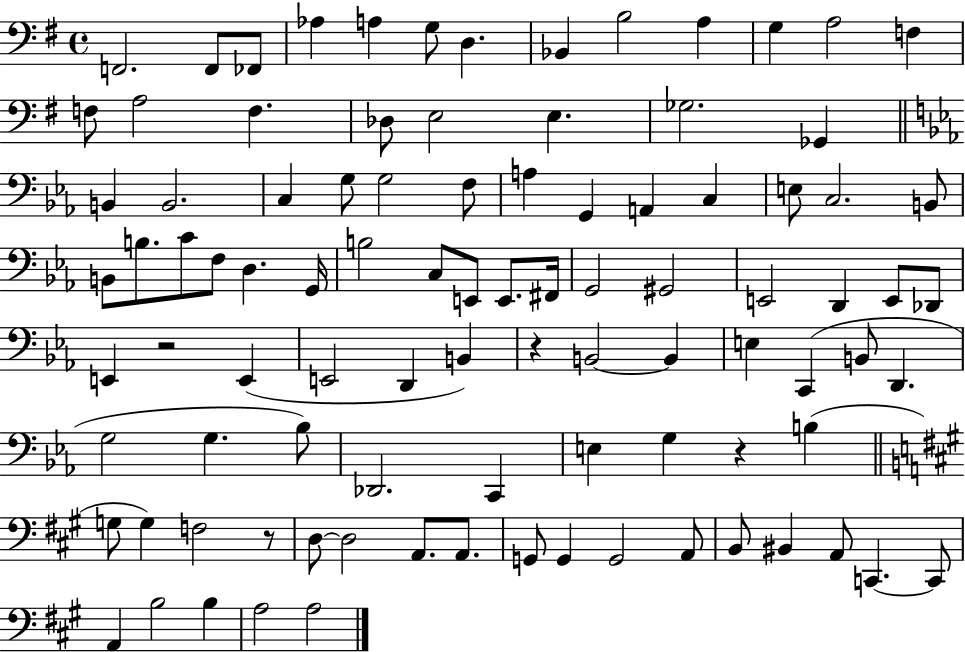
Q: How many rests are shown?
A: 4